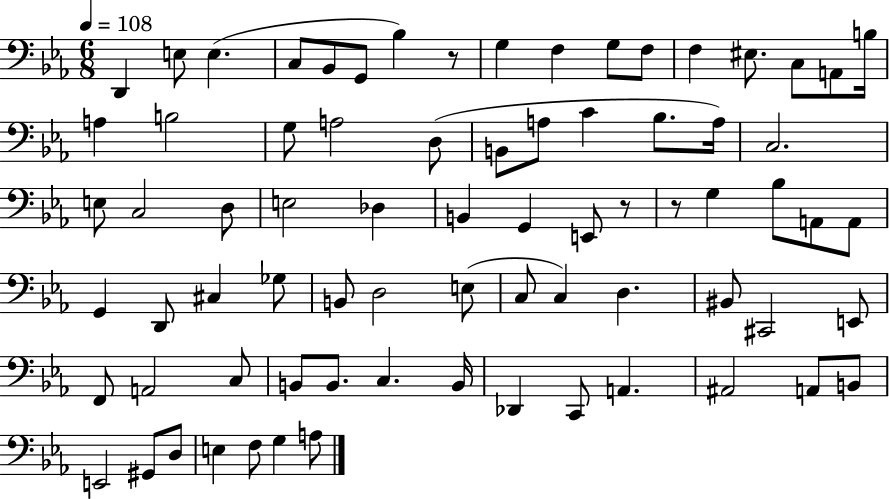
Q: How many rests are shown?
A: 3